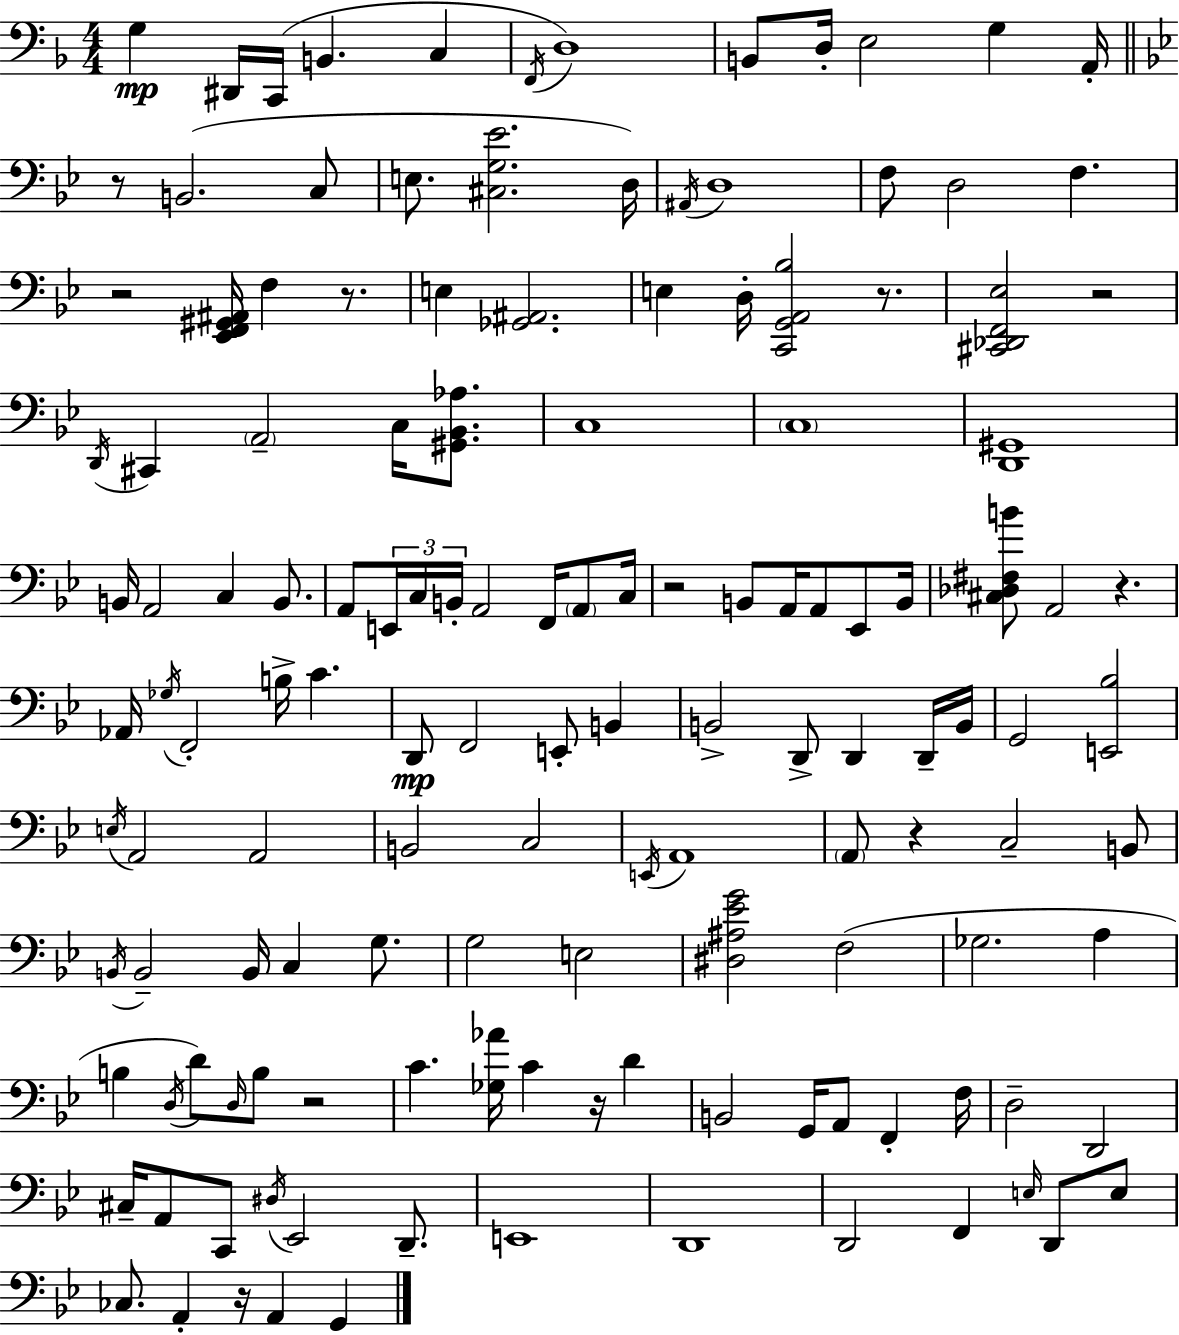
G3/q D#2/s C2/s B2/q. C3/q {F2/s} D3/w B2/e D3/s E3/h G3/q A2/s R/e B2/h. C3/e E3/e. [C#3,G3,Eb4]/h. D3/s {A#2/s} D3/w F3/e D3/h F3/q. R/h [Eb2,F2,G#2,A#2]/s F3/q R/e. E3/q [Gb2,A#2]/h. E3/q D3/s [C2,G2,A2,Bb3]/h R/e. [C#2,Db2,F2,Eb3]/h R/h {D2/s} C#2/q A2/h C3/s [G#2,Bb2,Ab3]/e. C3/w C3/w [D2,G#2]/w B2/s A2/h C3/q B2/e. A2/e 3(E2/s C3/s B2/s) A2/h F2/s A2/e C3/s R/h B2/e A2/s A2/e Eb2/e B2/s [C#3,Db3,F#3,B4]/e A2/h R/q. Ab2/s {Gb3/s} F2/h B3/s C4/q. D2/e F2/h E2/e B2/q B2/h D2/e D2/q D2/s B2/s G2/h [E2,Bb3]/h {E3/s} A2/h A2/h B2/h C3/h {E2/s} A2/w A2/e R/q C3/h B2/e {B2/s} B2/h B2/s C3/q G3/e. G3/h E3/h [D#3,A#3,Eb4,G4]/h F3/h Gb3/h. A3/q B3/q {D3/s} D4/e {D3/s} B3/e R/h C4/q. [Gb3,Ab4]/s C4/q R/s D4/q B2/h G2/s A2/e F2/q F3/s D3/h D2/h C#3/s A2/e C2/e {D#3/s} Eb2/h D2/e. E2/w D2/w D2/h F2/q {E3/s} D2/e E3/e Cb3/e. A2/q R/s A2/q G2/q